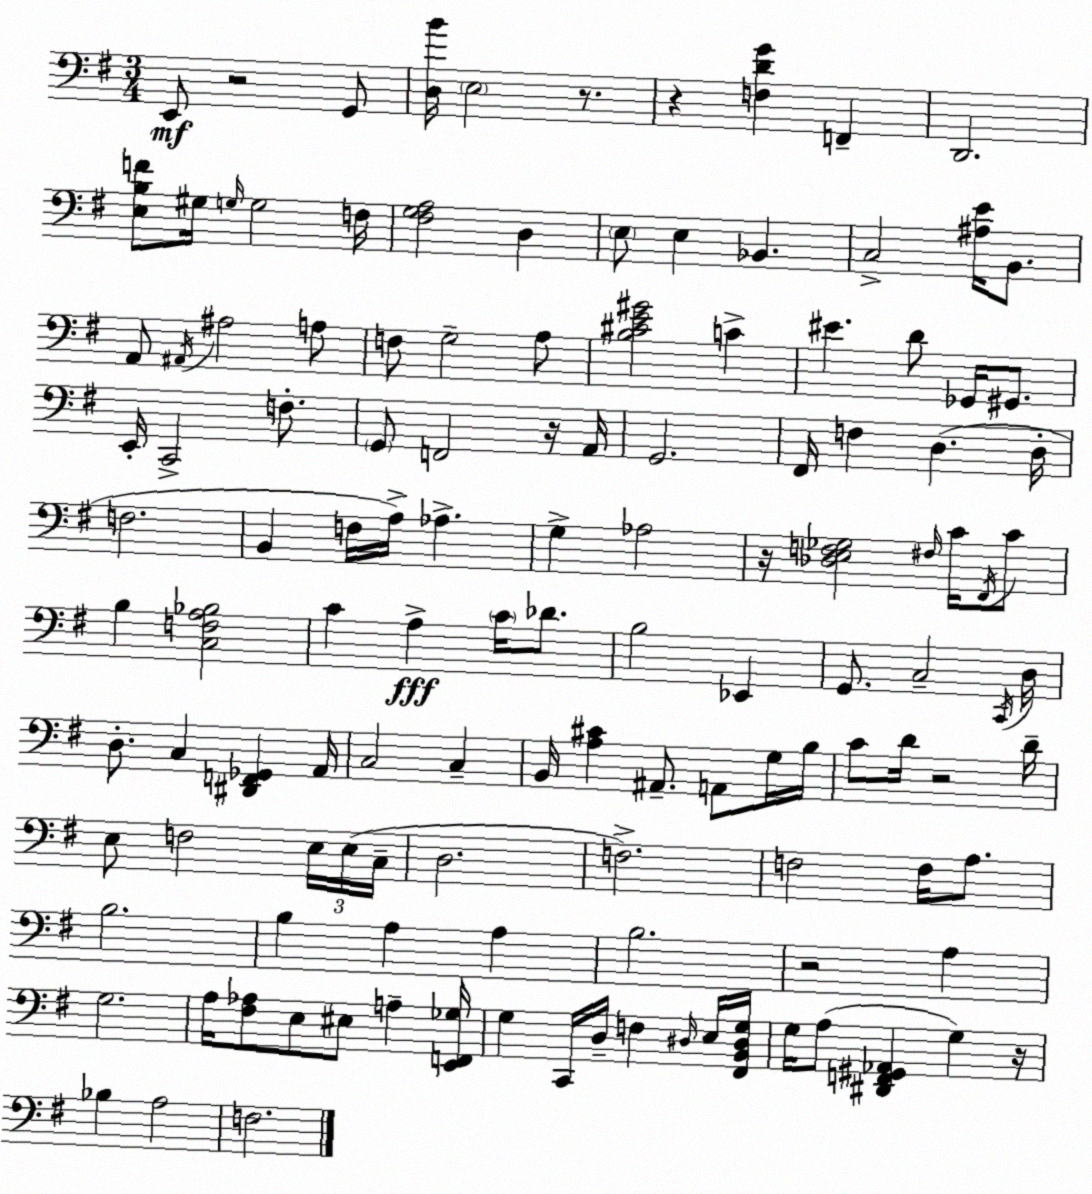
X:1
T:
M:3/4
L:1/8
K:Em clef=bass
!mf!E,, z4 G,, | [D,B]/2 E,4 z3/2 | z2 [=F,DG]2 !tenuto!=F,,2 | D,,6 |
[E,B,=F] ^G,/2 {=G,/2} =G,4 =F,/2 | [F,G,A,]4 D,2 | E, E,2 _B,,3 | !accent!C,4 [^A,E]/2 B,,3/2 |
A,, {/^A,,/2} ^A,4 =A, | =F, !tenuto!G,4 A, | [B,^CE^G]4 !accent!=C2 | ^E3 D _G,,/2 ^G,,3/2 |
.E,,/2 !accent!C,,4 .=F,3/2 | G,, =F,,4 z/2 A,,/2 | G,,6 | F,,/2 =F,2 (D,3 .D,/2 |
=F,6 | B,,2 =F,/2 !accent!A,/2) !accent!_A,3 | !accent!G,2 _A,4 | z/2 [_D,E,=F,_G,]4 {^F,/2} C/2 {/^F,,/2} C |
B,2 [C,=F,A,_B,]4 | C2 !fff!!accent!A,2 C/2 _D3/2 | B,4 _E,,2 | G,,3/2 !tenuto!C,4 {/C,,/2} D,/2 |
.D,3/2 C,2 [^D,,=F,,_G,,]2 A,,/2 | C,4 !tenuto!C,2 | B,,/2 [A,^C]2 !tenuto!^A,,3/2 =A,, G,/2 B,/2 | C D/2 z4 !tenuto!D/2 |
E, =F,4 (3E,/2 (E,/2 !tenuto!C,/2 | D,6 | !accent!=F,6) | =F,4 =F,/2 A,3/2 |
B,6 | B,2 A,2 A,2 | B,6 | z4 A,2 |
G,6 | A,/2 [F,_A,] E, ^E, !tenuto!=A,2 [=E,,=F,,_G,]/2 | G,2 C,,/2 !tenuto!D,/2 =F,2 {^D,/2} E,/2 [^F,,B,,^D,G,]/2 | G,/2 (A, [^D,,=F,,^G,,_A,,]2 =G,2) z/2 |
_B,2 A,4 | =F,6 |]